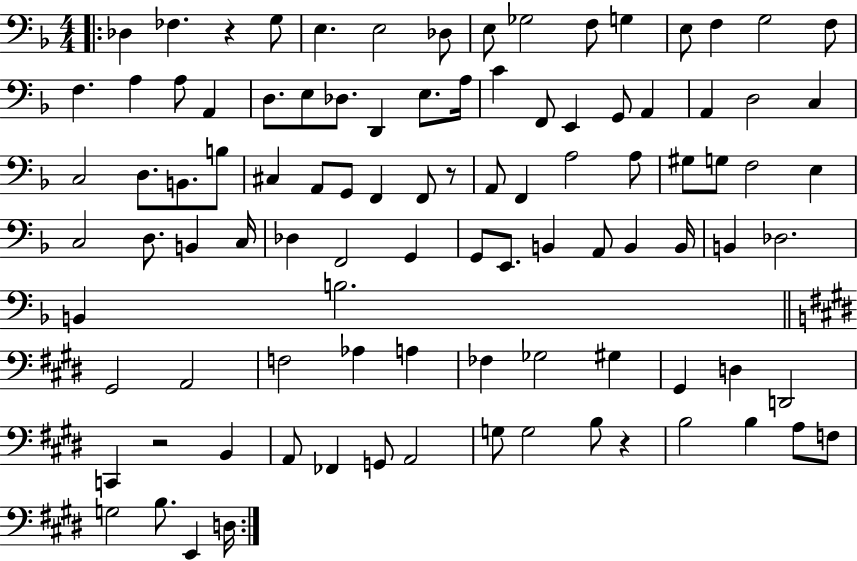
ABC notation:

X:1
T:
M:4/4
L:1/8
K:F clef=bass
|: _D,2 _F,3 z2 G, | E,3 E,4 _D, | E, _G,4 F, =G,2 | E, F,2 G,4 F, |
F,3 A,2 A, A,,2 | D,3/2 E, _D,3/2 =D,,2 E,3/2 A,/2 | C2 F,, E,,2 G,, A,,2 | A,,2 D,4 C,2 |
C,4 D,3/2 =B,,3/2 =B, | ^C,2 A,, G,, F,,2 F,, z | A,, F,,2 A,4 A, | ^G, =G, F,4 E,2 |
C,4 D,3/2 =B,,2 C,/2 | _D,2 F,,4 G,,2 | G,, E,,3/2 =B,,2 A,, =B,,2 =B,,/2 | =B,,2 _D,6 |
=B,,2 =B,6 ||
K:E clef=bass
G,,4 A,,4 | =F,4 _A,2 =A,2 | _F,2 _G,4 ^G,2 | G,,2 =D,2 =D,,4 |
=C,,2 z4 B,,2 | A,, _F,,2 =G,, A,,4 | =G, =G,4 B, z2 | B,4 B,2 A, =F, |
=G,4 B,3/2 E,,2 =D,/2 :|